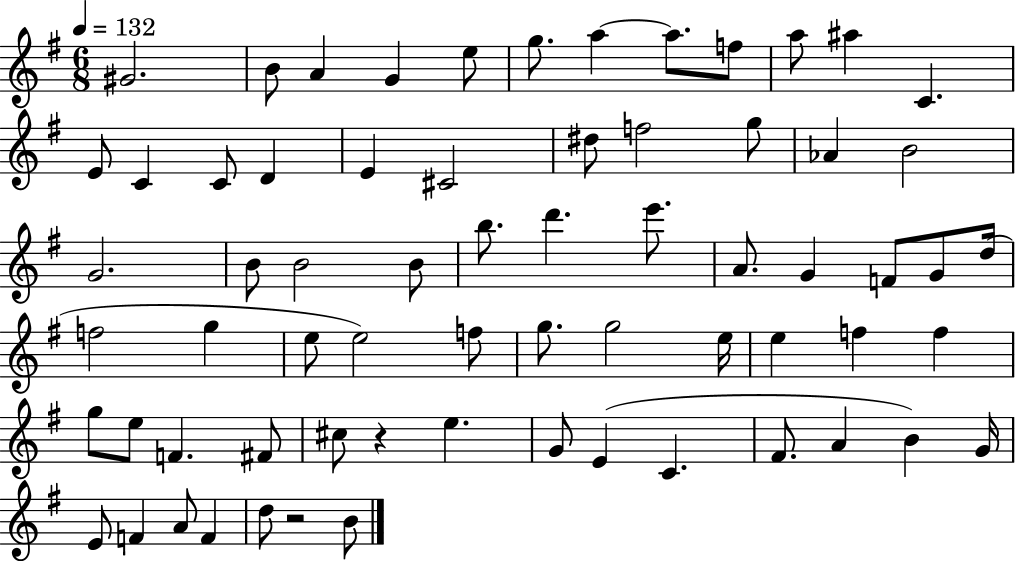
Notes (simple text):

G#4/h. B4/e A4/q G4/q E5/e G5/e. A5/q A5/e. F5/e A5/e A#5/q C4/q. E4/e C4/q C4/e D4/q E4/q C#4/h D#5/e F5/h G5/e Ab4/q B4/h G4/h. B4/e B4/h B4/e B5/e. D6/q. E6/e. A4/e. G4/q F4/e G4/e D5/s F5/h G5/q E5/e E5/h F5/e G5/e. G5/h E5/s E5/q F5/q F5/q G5/e E5/e F4/q. F#4/e C#5/e R/q E5/q. G4/e E4/q C4/q. F#4/e. A4/q B4/q G4/s E4/e F4/q A4/e F4/q D5/e R/h B4/e